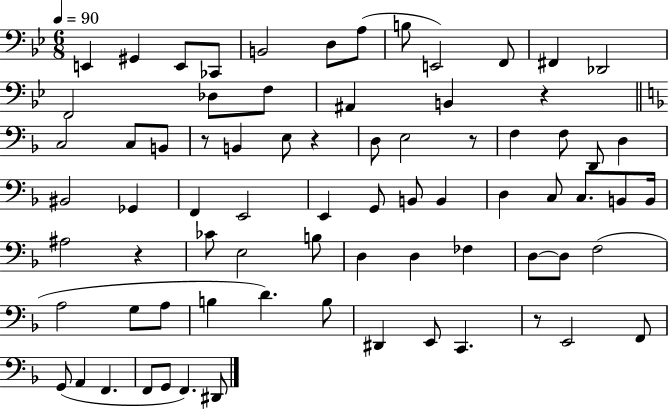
{
  \clef bass
  \numericTimeSignature
  \time 6/8
  \key bes \major
  \tempo 4 = 90
  e,4 gis,4 e,8 ces,8 | b,2 d8 a8( | b8 e,2) f,8 | fis,4 des,2 | \break f,2 des8 f8 | ais,4 b,4 r4 | \bar "||" \break \key f \major c2 c8 b,8 | r8 b,4 e8 r4 | d8 e2 r8 | f4 f8 d,8 d4 | \break bis,2 ges,4 | f,4 e,2 | e,4 g,8 b,8 b,4 | d4 c8 c8. b,8 b,16 | \break ais2 r4 | ces'8 e2 b8 | d4 d4 fes4 | d8~ d8 f2( | \break a2 g8 a8 | b4 d'4.) b8 | dis,4 e,8 c,4. | r8 e,2 f,8 | \break g,8( a,4 f,4. | f,8 g,8 f,4.) dis,8 | \bar "|."
}